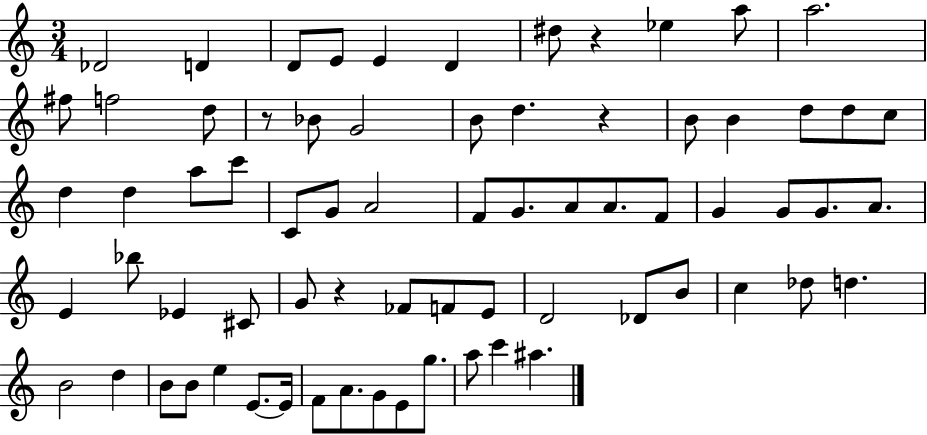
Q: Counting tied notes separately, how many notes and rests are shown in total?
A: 71